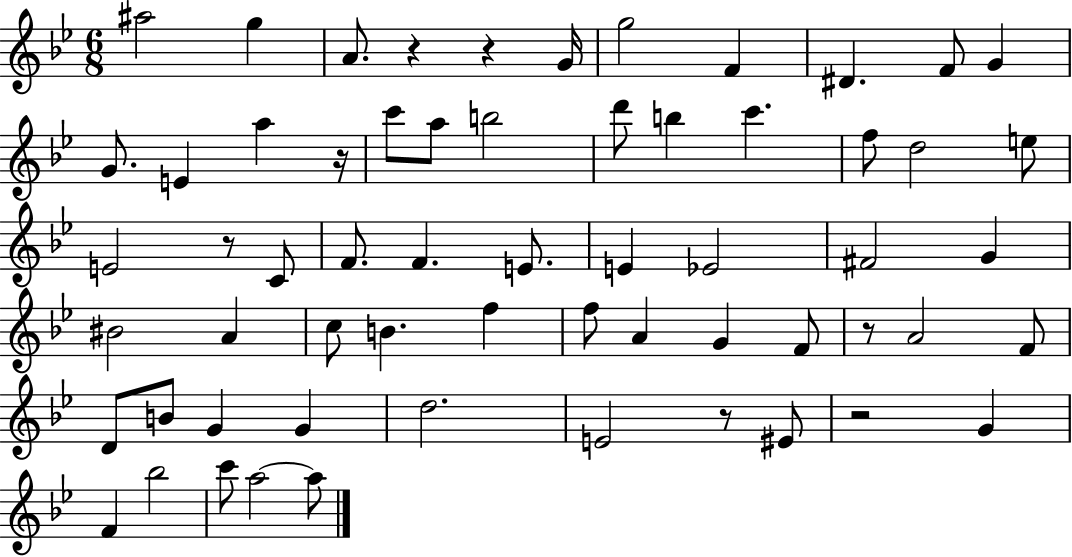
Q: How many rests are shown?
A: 7